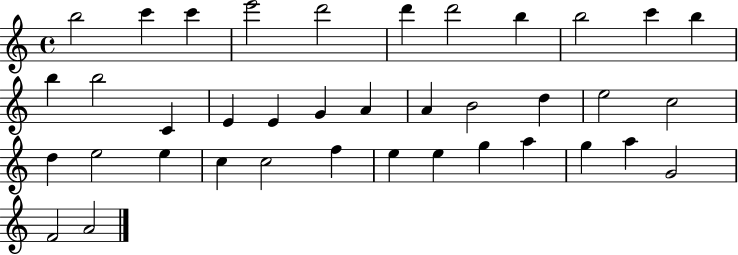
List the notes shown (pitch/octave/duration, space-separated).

B5/h C6/q C6/q E6/h D6/h D6/q D6/h B5/q B5/h C6/q B5/q B5/q B5/h C4/q E4/q E4/q G4/q A4/q A4/q B4/h D5/q E5/h C5/h D5/q E5/h E5/q C5/q C5/h F5/q E5/q E5/q G5/q A5/q G5/q A5/q G4/h F4/h A4/h